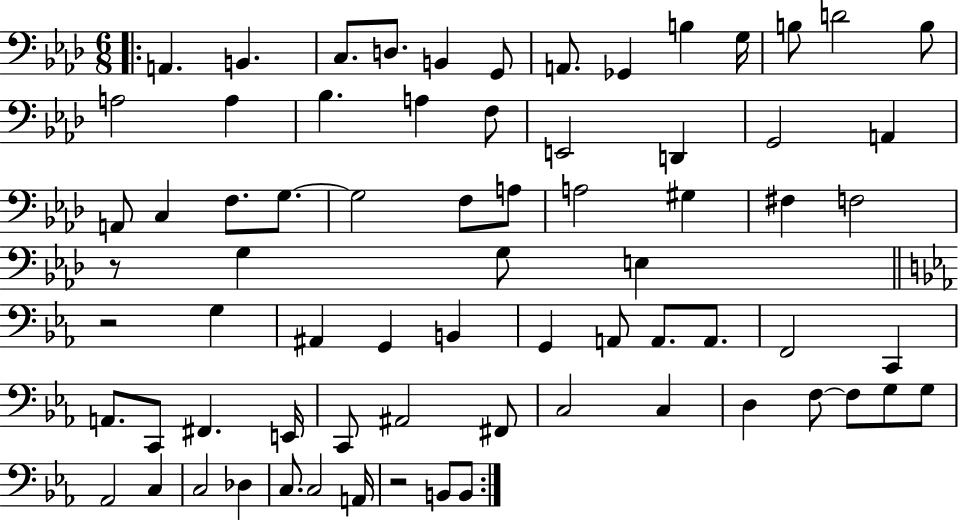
{
  \clef bass
  \numericTimeSignature
  \time 6/8
  \key aes \major
  \repeat volta 2 { \bar ".|:" a,4. b,4. | c8. d8. b,4 g,8 | a,8. ges,4 b4 g16 | b8 d'2 b8 | \break a2 a4 | bes4. a4 f8 | e,2 d,4 | g,2 a,4 | \break a,8 c4 f8. g8.~ | g2 f8 a8 | a2 gis4 | fis4 f2 | \break r8 g4 g8 e4 | \bar "||" \break \key ees \major r2 g4 | ais,4 g,4 b,4 | g,4 a,8 a,8. a,8. | f,2 c,4 | \break a,8. c,8 fis,4. e,16 | c,8 ais,2 fis,8 | c2 c4 | d4 f8~ f8 g8 g8 | \break aes,2 c4 | c2 des4 | c8. c2 a,16 | r2 b,8 b,8 | \break }
}